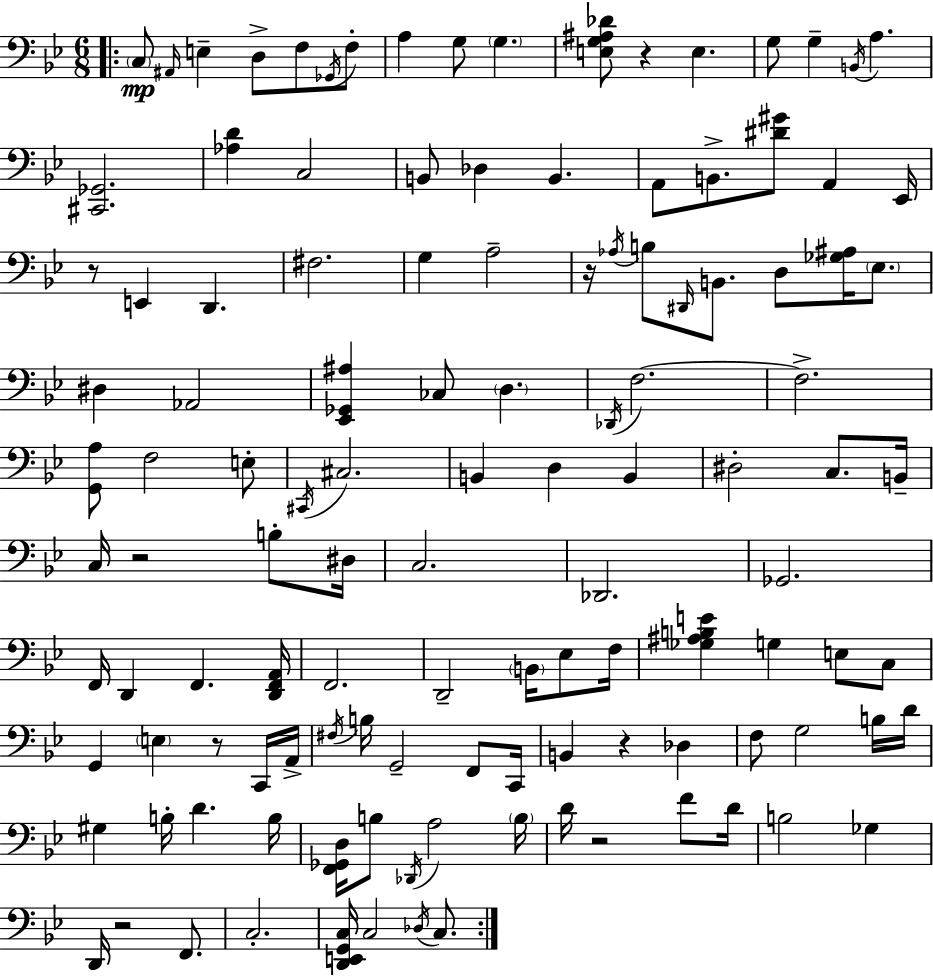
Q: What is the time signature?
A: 6/8